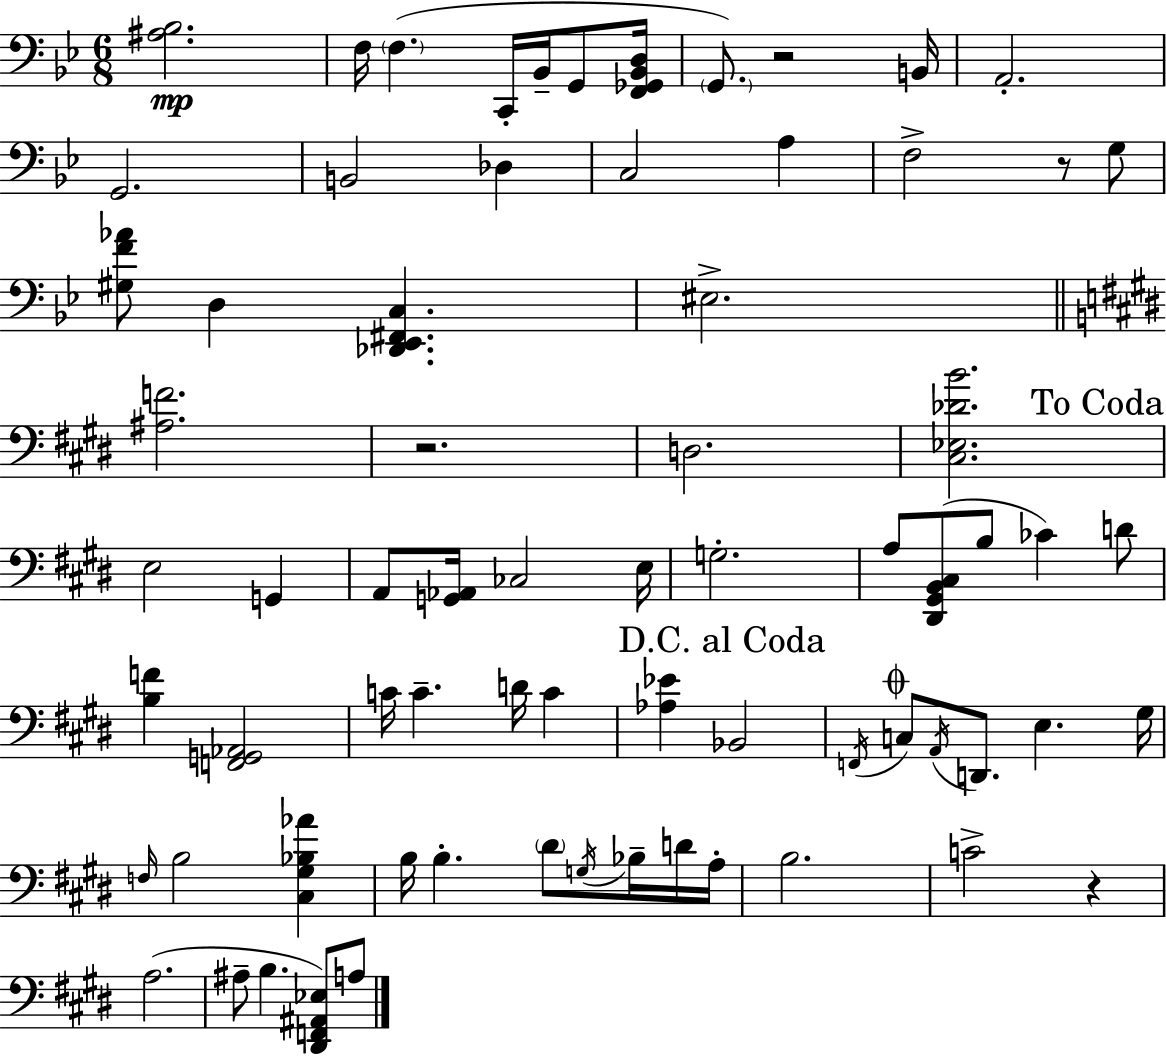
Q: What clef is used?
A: bass